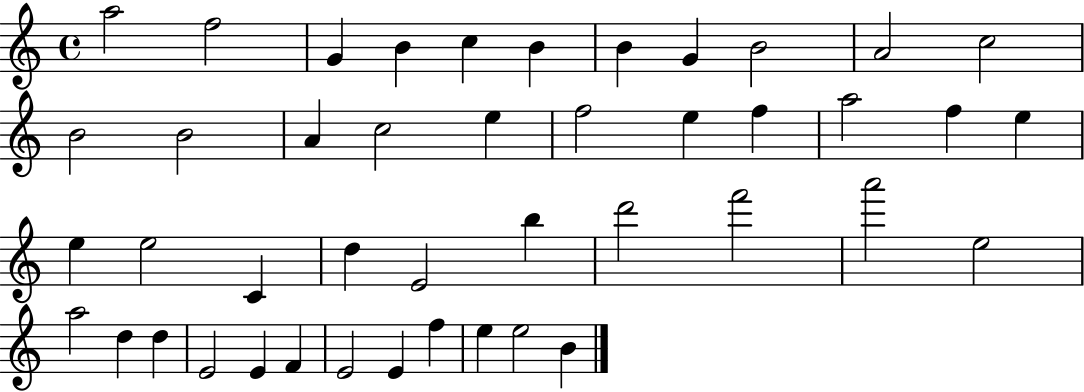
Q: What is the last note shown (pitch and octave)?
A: B4